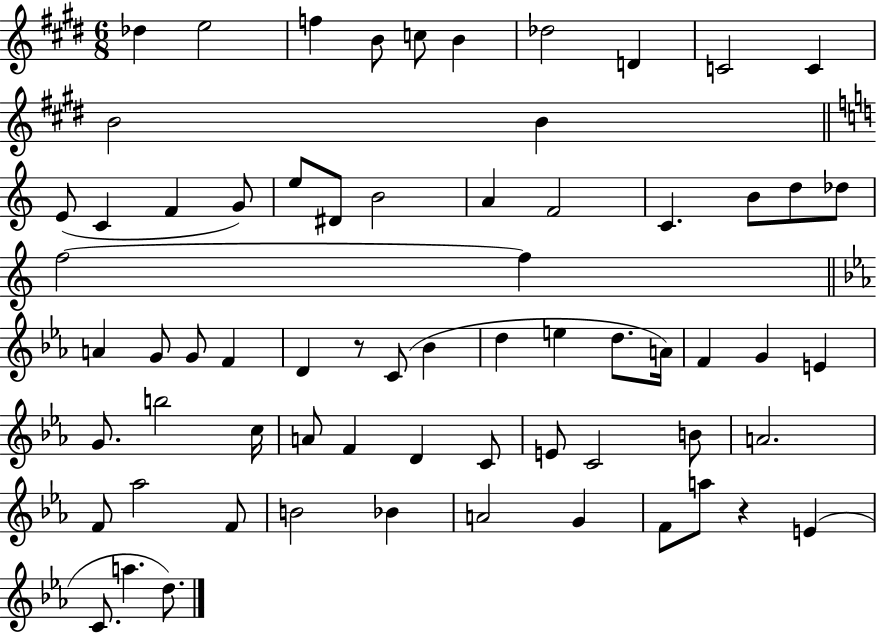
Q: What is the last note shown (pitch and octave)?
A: D5